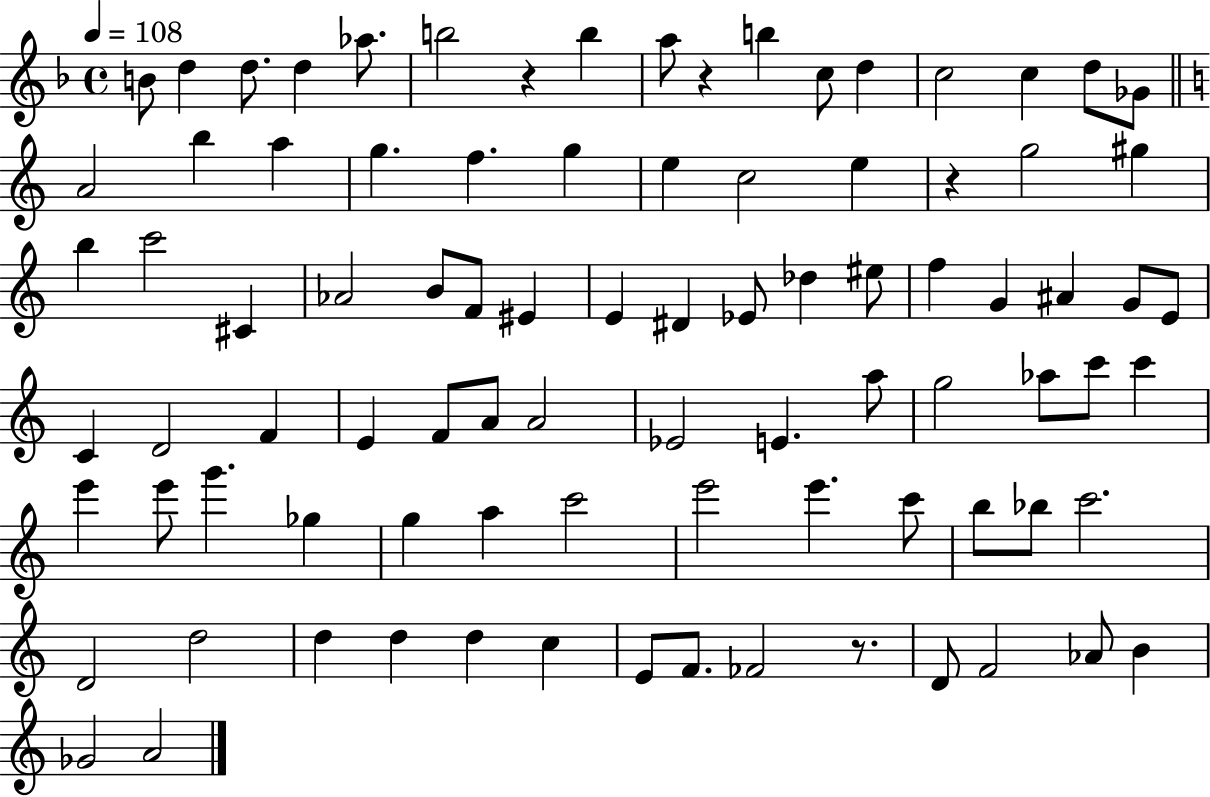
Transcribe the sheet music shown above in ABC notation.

X:1
T:
M:C
L:1/8
Q:1/4=108
K:F
=B d2 d3/2 d2 _a3/2 | =b4 z2 =b2 | a z2 =b2 c d2 | c4 c2 d _G ||
K:Am
A4 b2 a2 | g3 f3 g2 | e2 c4 e2 | z2 g4 ^g2 |
b2 c'4 ^C2 | _A4 B F ^E2 | E2 ^D2 _E _d2 ^e | f2 G2 ^A2 G E |
C2 D4 F2 | E2 F A A4 | _E4 =E3 a | g4 _a c' c'2 |
e'2 e' g'3 _g2 | g2 a2 c'4 | e'4 e'3 c' | b _b c'6 |
D4 d4 | d2 d2 d2 c2 | E F3/2 _F4 z3/2 | D F4 _A B2 |
_G4 A4 |]